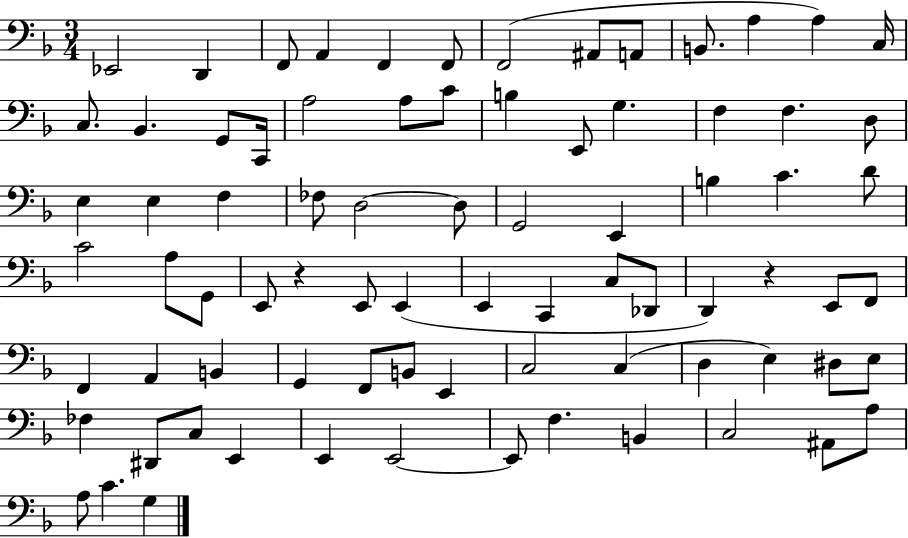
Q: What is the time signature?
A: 3/4